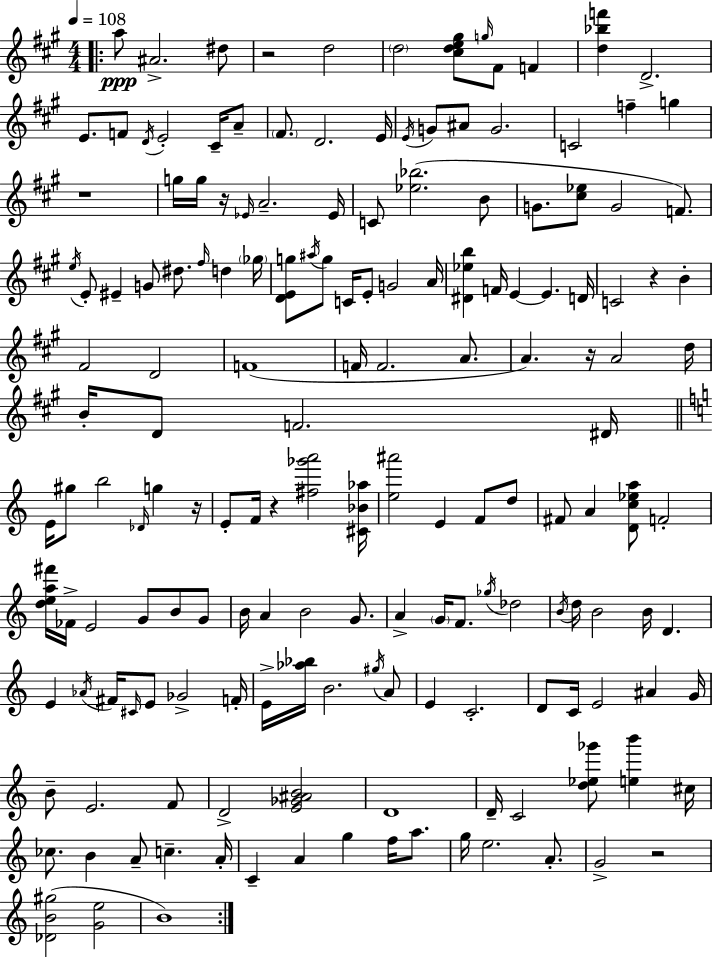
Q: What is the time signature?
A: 4/4